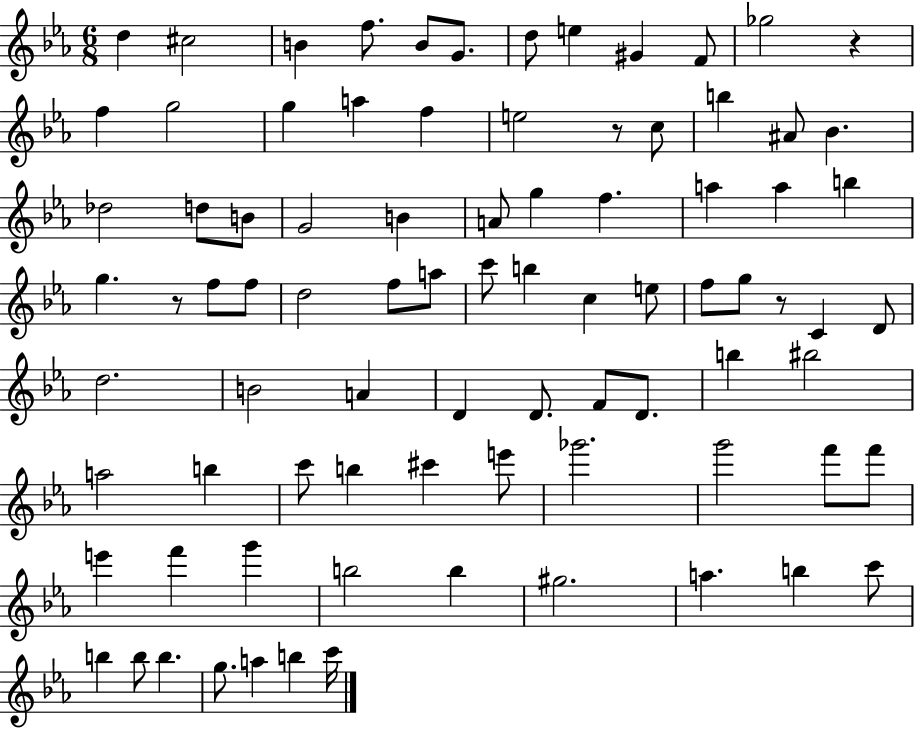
{
  \clef treble
  \numericTimeSignature
  \time 6/8
  \key ees \major
  d''4 cis''2 | b'4 f''8. b'8 g'8. | d''8 e''4 gis'4 f'8 | ges''2 r4 | \break f''4 g''2 | g''4 a''4 f''4 | e''2 r8 c''8 | b''4 ais'8 bes'4. | \break des''2 d''8 b'8 | g'2 b'4 | a'8 g''4 f''4. | a''4 a''4 b''4 | \break g''4. r8 f''8 f''8 | d''2 f''8 a''8 | c'''8 b''4 c''4 e''8 | f''8 g''8 r8 c'4 d'8 | \break d''2. | b'2 a'4 | d'4 d'8. f'8 d'8. | b''4 bis''2 | \break a''2 b''4 | c'''8 b''4 cis'''4 e'''8 | ges'''2. | g'''2 f'''8 f'''8 | \break e'''4 f'''4 g'''4 | b''2 b''4 | gis''2. | a''4. b''4 c'''8 | \break b''4 b''8 b''4. | g''8. a''4 b''4 c'''16 | \bar "|."
}